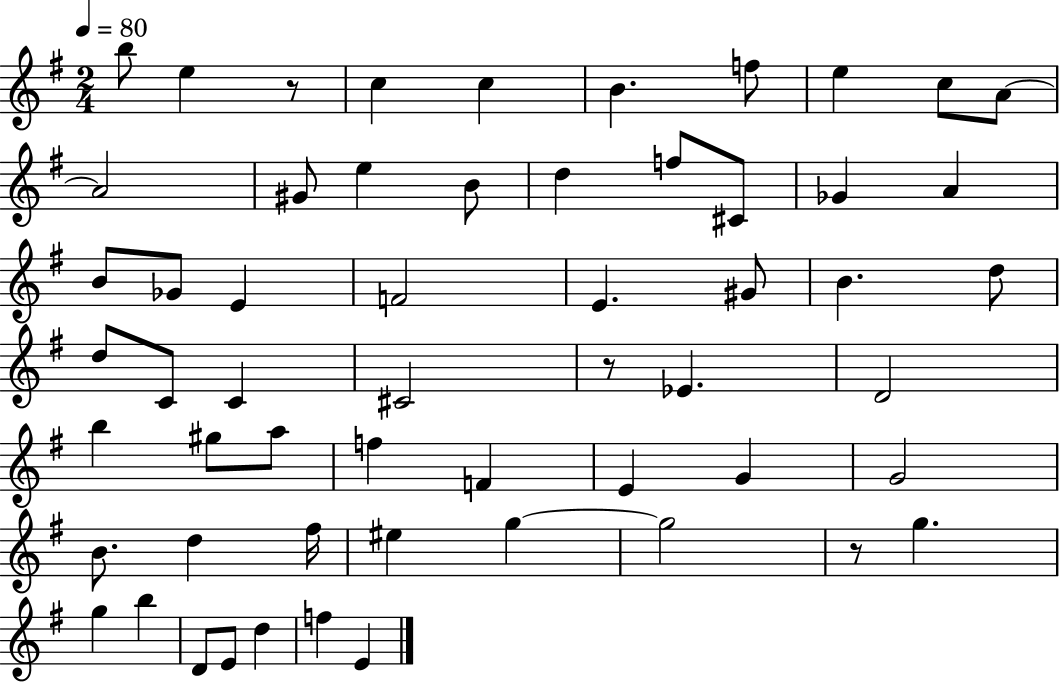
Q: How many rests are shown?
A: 3